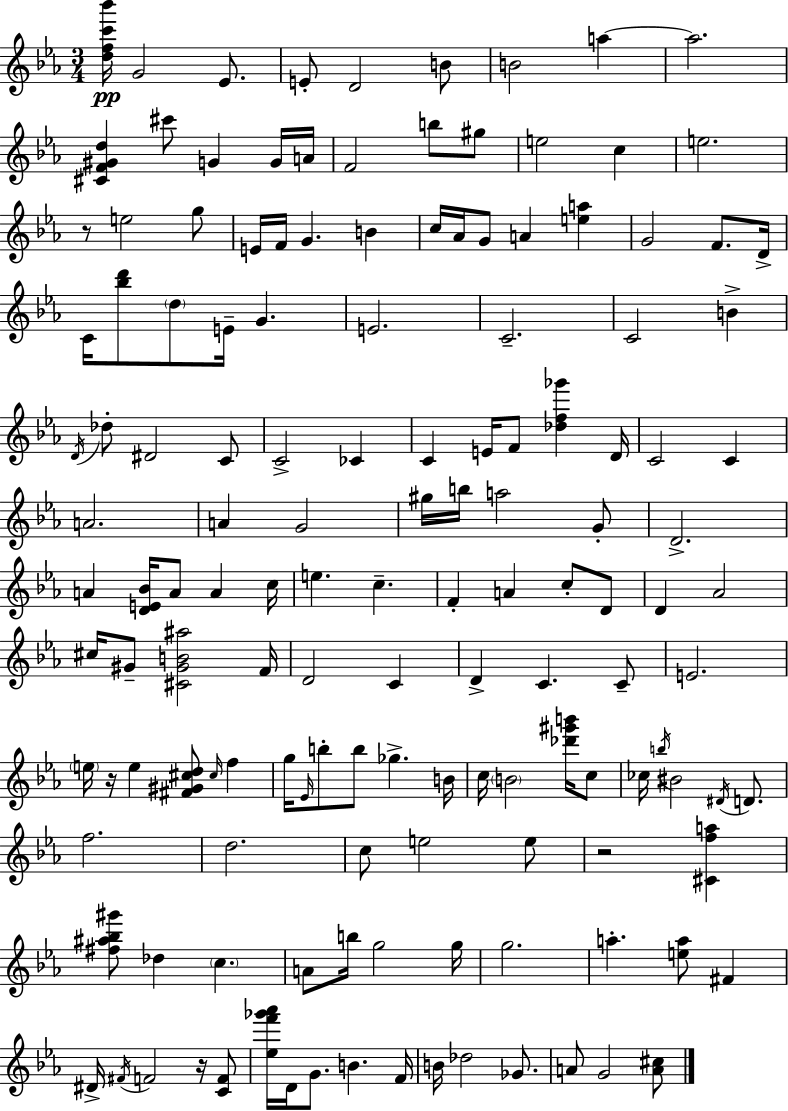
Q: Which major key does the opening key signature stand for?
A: Eb major